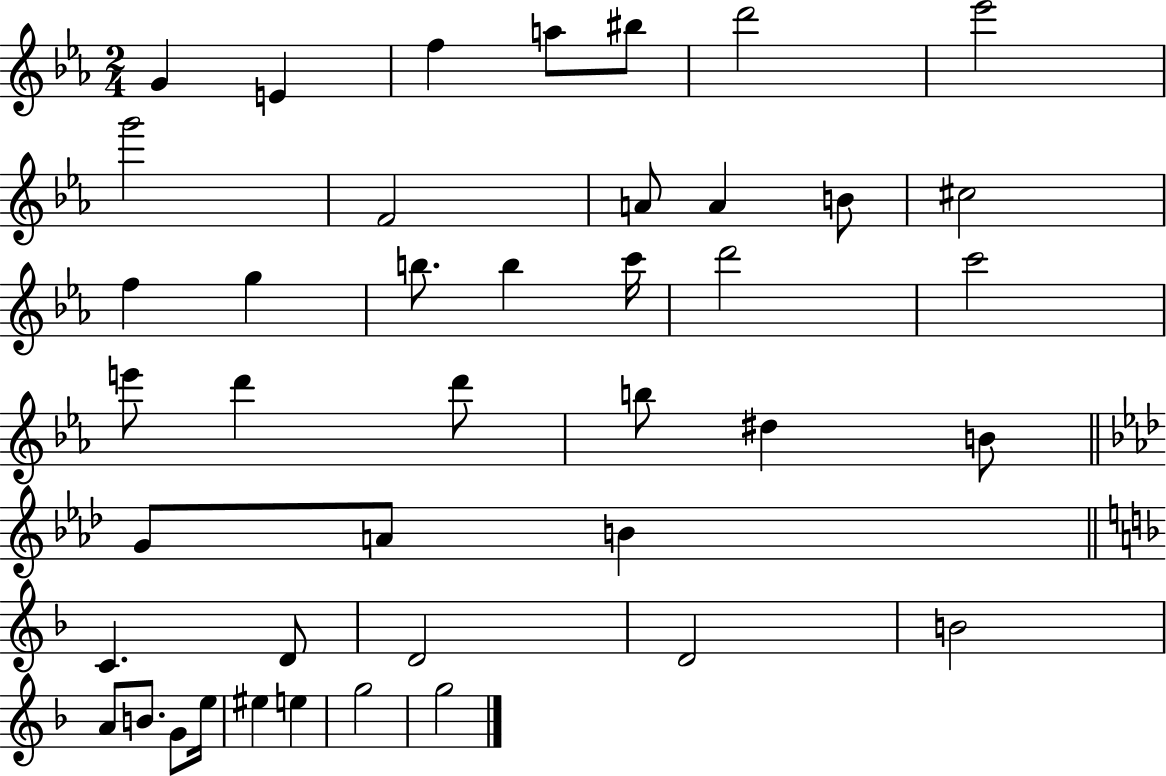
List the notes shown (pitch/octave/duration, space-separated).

G4/q E4/q F5/q A5/e B#5/e D6/h Eb6/h G6/h F4/h A4/e A4/q B4/e C#5/h F5/q G5/q B5/e. B5/q C6/s D6/h C6/h E6/e D6/q D6/e B5/e D#5/q B4/e G4/e A4/e B4/q C4/q. D4/e D4/h D4/h B4/h A4/e B4/e. G4/e E5/s E#5/q E5/q G5/h G5/h